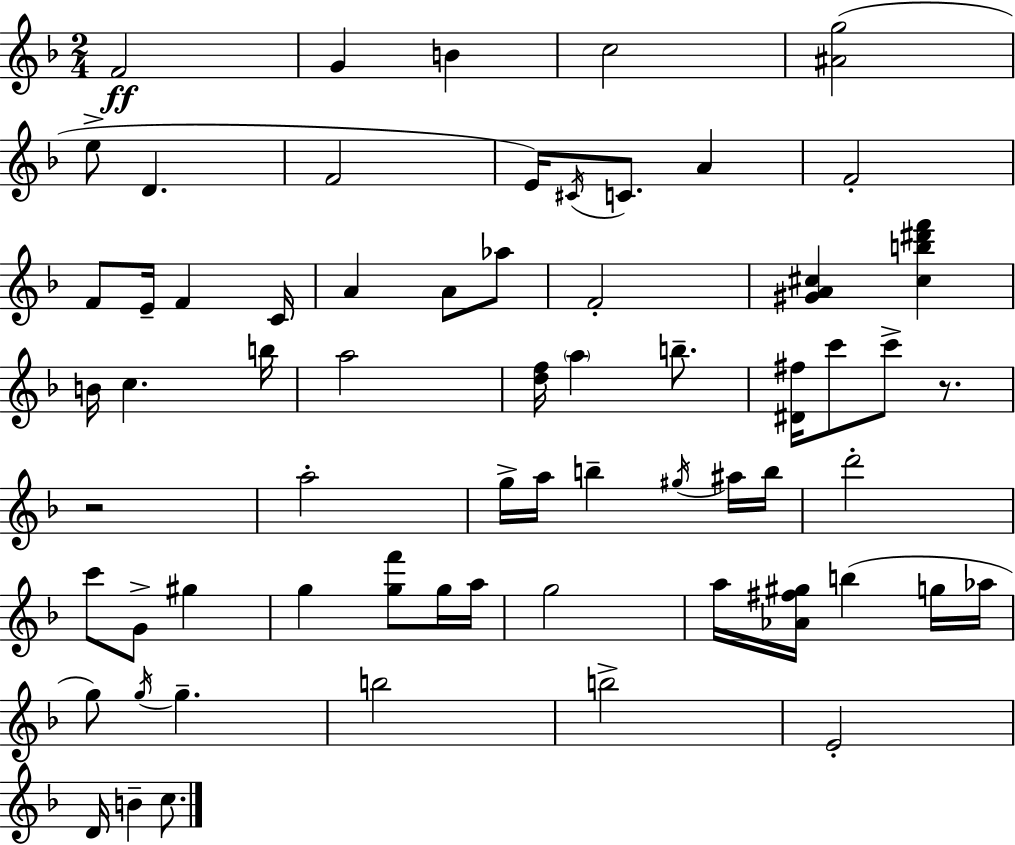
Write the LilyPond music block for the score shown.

{
  \clef treble
  \numericTimeSignature
  \time 2/4
  \key f \major
  f'2\ff | g'4 b'4 | c''2 | <ais' g''>2( | \break e''8-> d'4. | f'2 | e'16) \acciaccatura { cis'16 } c'8. a'4 | f'2-. | \break f'8 e'16-- f'4 c'16 | a'4 a'8 aes''8 | f'2-. | <gis' a' cis''>4 <cis'' b'' dis''' f'''>4 | \break b'16 c''4. b''16 | a''2 | <d'' f''>16 \parenthesize a''4 b''8.-- | <dis' fis''>16 c'''8 c'''8-> r8. | \break r2 | a''2-. | g''16-> a''16 b''4-- \acciaccatura { gis''16 } ais''16 b''16 | d'''2-. | \break c'''8 g'8-> gis''4 | g''4 <g'' f'''>8 g''16 a''16 | g''2 | a''16 <aes' fis'' gis''>16 b''4( g''16 aes''16 | \break g''8) \acciaccatura { g''16 } g''4.-- | b''2 | b''2-> | e'2-. | \break d'16 b'4-- c''8. | \bar "|."
}